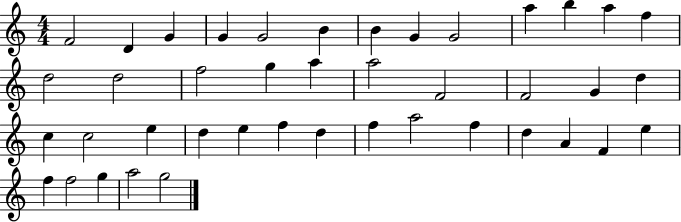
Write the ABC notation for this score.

X:1
T:
M:4/4
L:1/8
K:C
F4 D2 G2 | G2 G4 B2 | B2 G2 G4 | a2 b2 a2 f2 |
d4 d4 | f4 g2 a2 | a4 F4 | F4 G2 d2 |
c2 c4 e2 | d2 e2 f2 d2 | f2 a4 f2 | d2 A2 F2 e2 |
f2 f4 g2 | a4 g4 |]